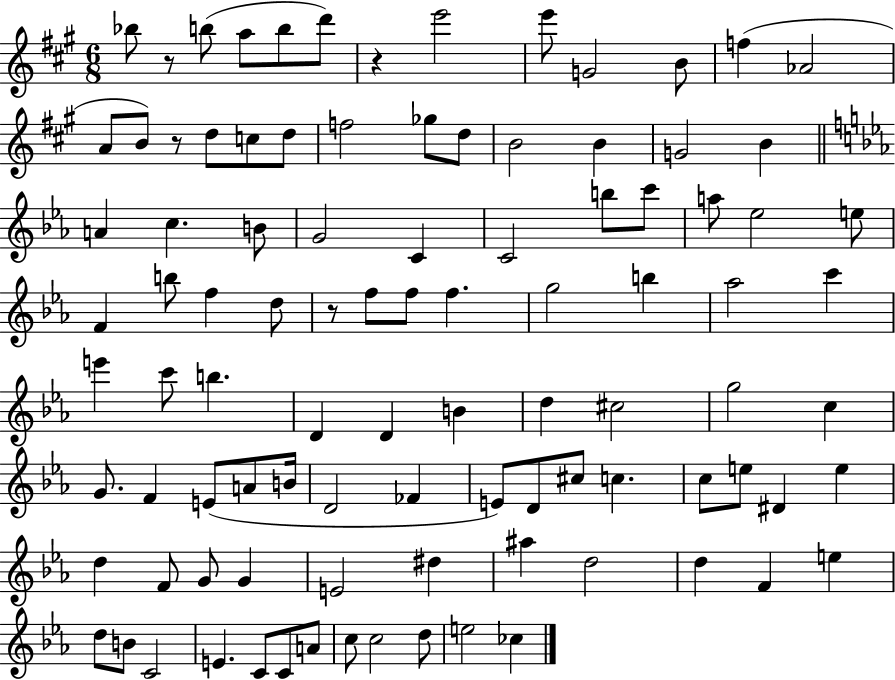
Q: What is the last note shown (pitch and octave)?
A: Cb5